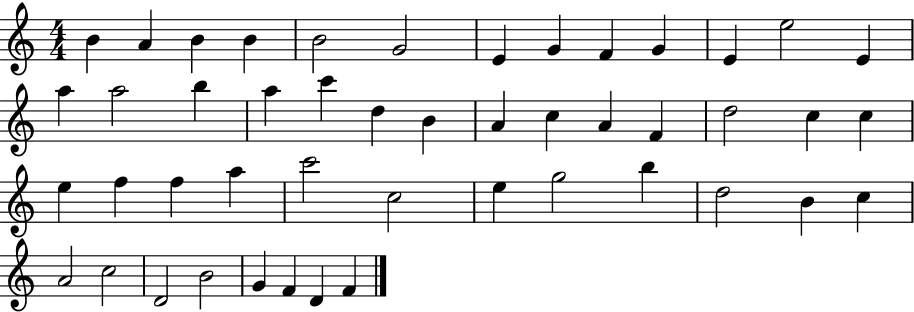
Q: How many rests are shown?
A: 0